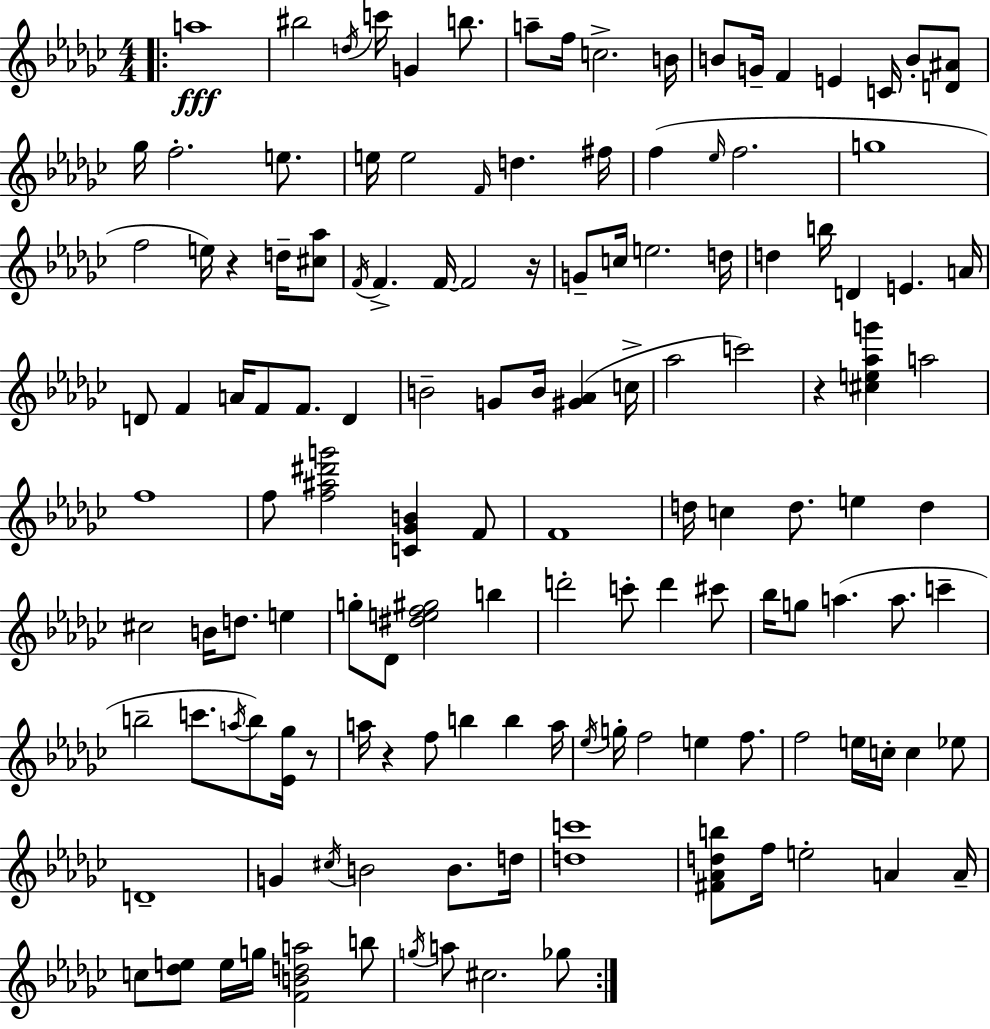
X:1
T:
M:4/4
L:1/8
K:Ebm
|: !fff!=a8 | ^b4 {/=d/2} =c'/2 =G2 =b3/2 | !tenuto!=a f/2 !accent!=c6 =B/2 | =B !tenuto!=G/2 F2 =E2 =C/2 .=B [=D^A] |
g/2 .f6 =e3/2 | =e/2 =e4 {F/2} =d3 ^f/2 | (f2 {e/2} f6 | =g8 |
f4 =e/2) z2 !tenuto!=d/2 [^ca] | {/F/2} !accent!F3 F/2- F4 z/2 | !tenuto!=G =c/2 =e6 =d/2 | =d2 =b/2 =D2 =E3 =A/2 |
=D F2 =A/2 F F3/2 =D2 | !tenuto!=B4 =G =B/2 ([^GA]2 !accent!=c/2 | a4 =c'4) | z2 [^c=ea=g']2 =a4 |
f8 | f [f^a^d'=g']4 [=C_G=B]2 F | F8 | =d/2 =c2 =d3/2 =e2 =d2 |
^c4 =B/2 =d3/2 =e2 | .=g D [^d=ef^g]4 =b2 | .=d'4 .=c' =d'2 ^c' | b/2 =g (=a3 =a3/2 !tenuto!=c'2 |
!tenuto!=b4 =c'3/2 {/=a/2} =b) [Eg]/2 z | =a/2 z2 f =b2 =b2 =a/2 | {/e/2} .=g/2 f4 =e2 f3/2 | f4 =e/2 .=c/2 =c2 _e |
!tenuto!=D8 | =G2 {/^c/2} =B4 =B3/2 =d/2 | [=d=c']8 | [^FA=d=b] =f/2 .=e4 =A2 !tenuto!=A/2 |
=c [d=e] =e/2 =g/2 [F=B=d=a]4 =b | {/=g/2} =a ^c6 _g :|